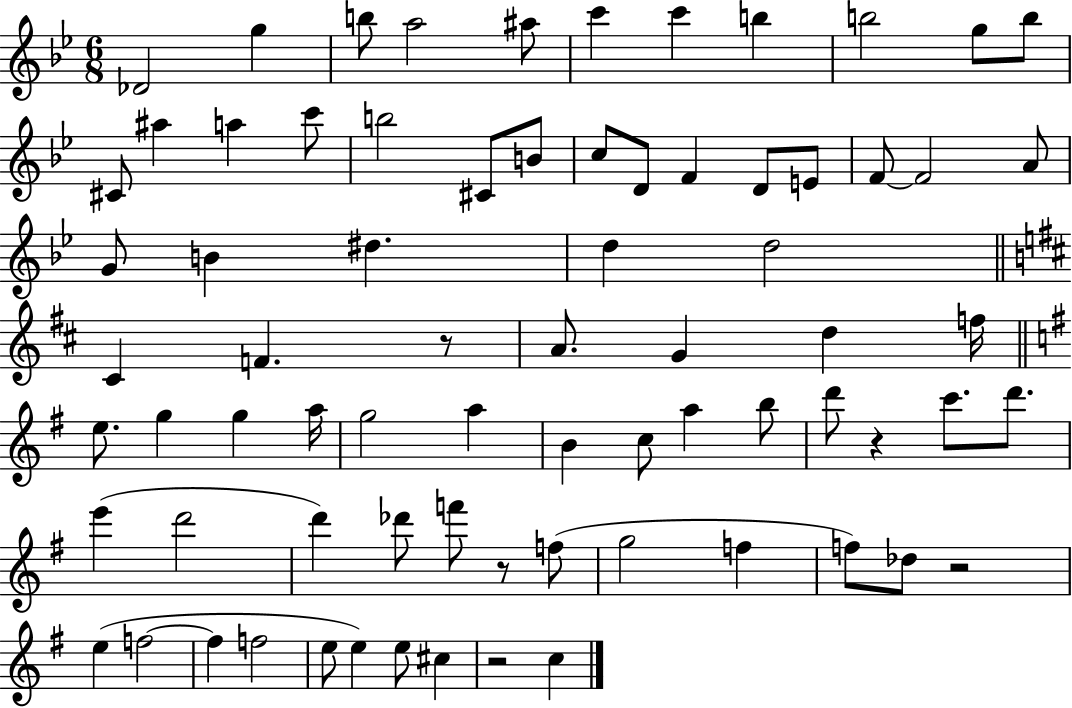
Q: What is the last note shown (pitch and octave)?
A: C5